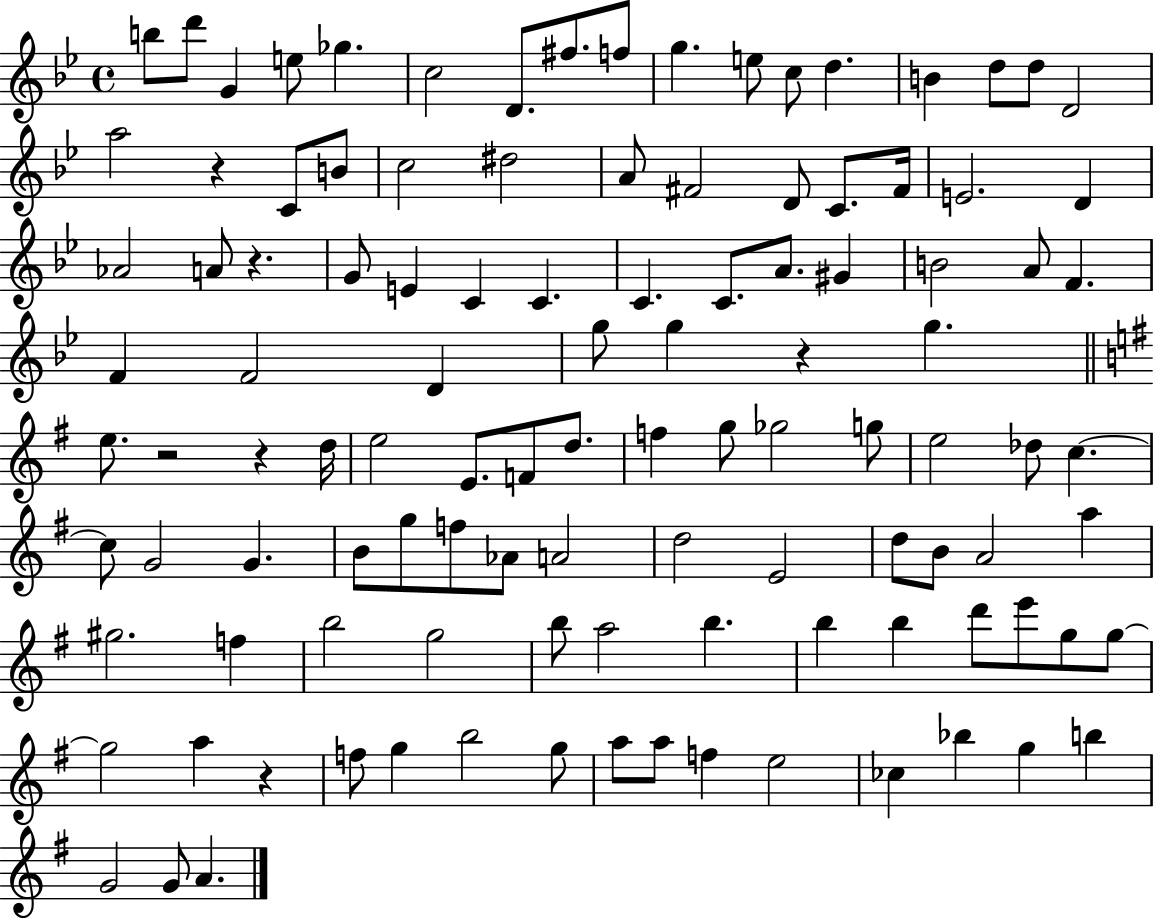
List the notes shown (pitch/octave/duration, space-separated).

B5/e D6/e G4/q E5/e Gb5/q. C5/h D4/e. F#5/e. F5/e G5/q. E5/e C5/e D5/q. B4/q D5/e D5/e D4/h A5/h R/q C4/e B4/e C5/h D#5/h A4/e F#4/h D4/e C4/e. F#4/s E4/h. D4/q Ab4/h A4/e R/q. G4/e E4/q C4/q C4/q. C4/q. C4/e. A4/e. G#4/q B4/h A4/e F4/q. F4/q F4/h D4/q G5/e G5/q R/q G5/q. E5/e. R/h R/q D5/s E5/h E4/e. F4/e D5/e. F5/q G5/e Gb5/h G5/e E5/h Db5/e C5/q. C5/e G4/h G4/q. B4/e G5/e F5/e Ab4/e A4/h D5/h E4/h D5/e B4/e A4/h A5/q G#5/h. F5/q B5/h G5/h B5/e A5/h B5/q. B5/q B5/q D6/e E6/e G5/e G5/e G5/h A5/q R/q F5/e G5/q B5/h G5/e A5/e A5/e F5/q E5/h Cb5/q Bb5/q G5/q B5/q G4/h G4/e A4/q.